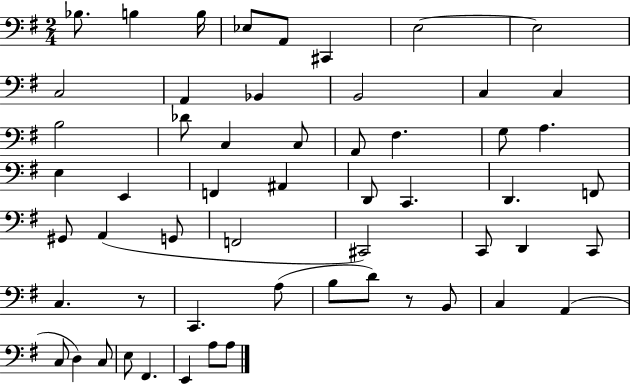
X:1
T:
M:2/4
L:1/8
K:G clef=bass
_B,3/2 =B,2 =B,/2 | _E, A,, ^C,,2 | E,4- | E,4 |
C,4 | A,,2 _B,,2 | B,,4 | C,2 C,2 |
B,4 | _D C,2 C, | A,, F,3 | G, A,3 |
E,2 E,,2 | =F,,2 ^A,,2 | D,, C,,3 | D,,3 =F,, |
^G,, (A,,2 =G,, | =F,,4 | ^C,,4) | C,, D,,2 C,, |
C,3 z | C,,3 (A, | B, D) z B,, | C,2 (A,,2 |
C, D,2) C, | E, F,,3 | E,,2 A, A, |]